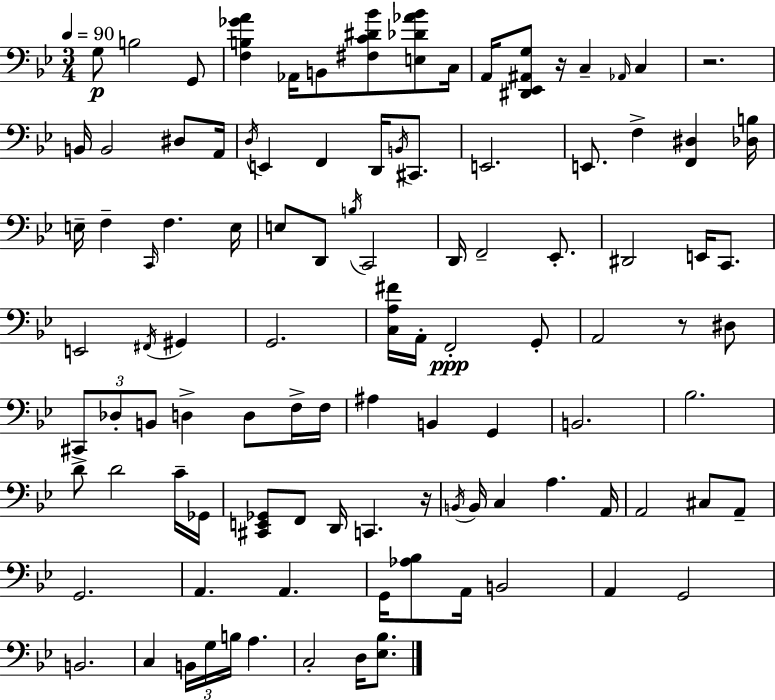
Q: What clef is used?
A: bass